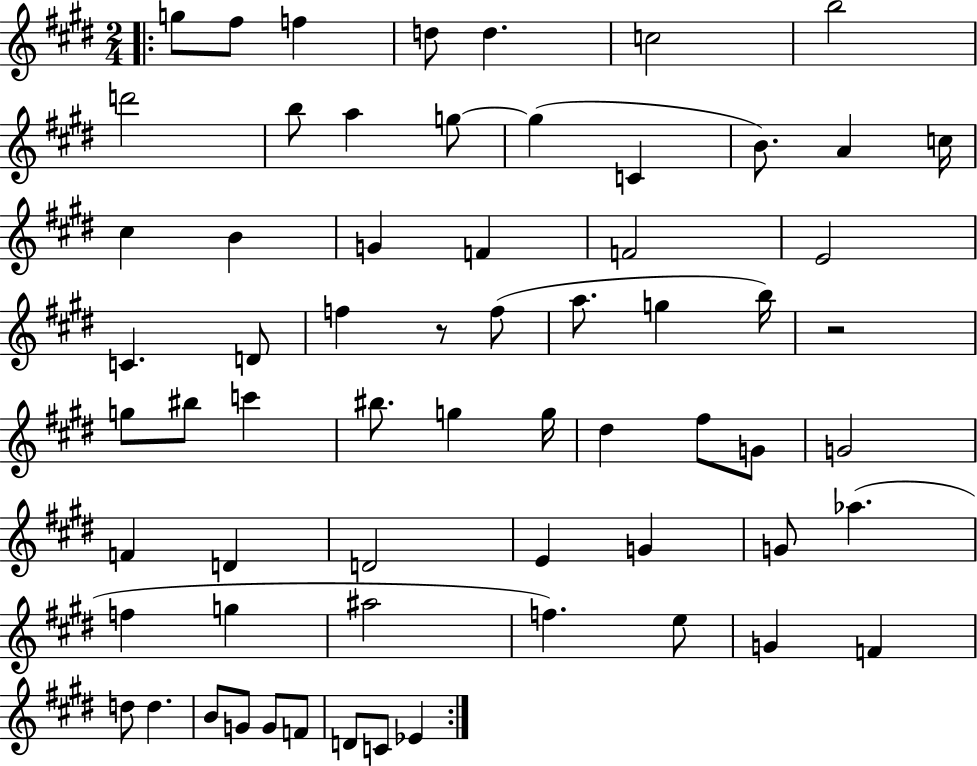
{
  \clef treble
  \numericTimeSignature
  \time 2/4
  \key e \major
  \repeat volta 2 { \bar ".|:" g''8 fis''8 f''4 | d''8 d''4. | c''2 | b''2 | \break d'''2 | b''8 a''4 g''8~ | g''4( c'4 | b'8.) a'4 c''16 | \break cis''4 b'4 | g'4 f'4 | f'2 | e'2 | \break c'4. d'8 | f''4 r8 f''8( | a''8. g''4 b''16) | r2 | \break g''8 bis''8 c'''4 | bis''8. g''4 g''16 | dis''4 fis''8 g'8 | g'2 | \break f'4 d'4 | d'2 | e'4 g'4 | g'8 aes''4.( | \break f''4 g''4 | ais''2 | f''4.) e''8 | g'4 f'4 | \break d''8 d''4. | b'8 g'8 g'8 f'8 | d'8 c'8 ees'4 | }
}